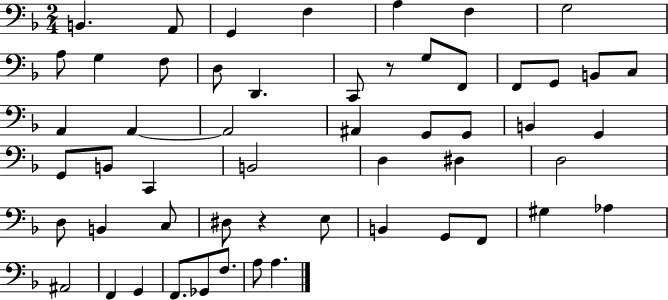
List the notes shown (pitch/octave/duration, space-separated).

B2/q. A2/e G2/q F3/q A3/q F3/q G3/h A3/e G3/q F3/e D3/e D2/q. C2/e R/e G3/e F2/e F2/e G2/e B2/e C3/e A2/q A2/q A2/h A#2/q G2/e G2/e B2/q G2/q G2/e B2/e C2/q B2/h D3/q D#3/q D3/h D3/e B2/q C3/e D#3/e R/q E3/e B2/q G2/e F2/e G#3/q Ab3/q A#2/h F2/q G2/q F2/e. Gb2/e F3/e. A3/e A3/q.